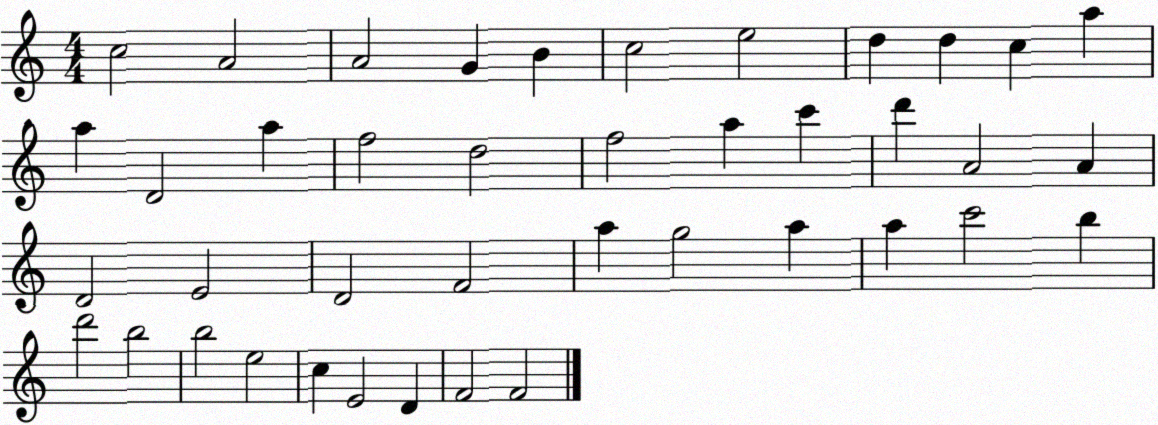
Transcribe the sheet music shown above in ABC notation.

X:1
T:
M:4/4
L:1/8
K:C
c4 A4 | A4 G2 B2 | c4 e4 | d2 d2 c2 a2 |
a2 D4 a2 | f4 d4 | f4 a2 c'2 | d'2 A4 A2 |
D4 E4 | D4 F4 | a2 g4 a2 | a2 c'4 b2 |
d'4 b4 | b4 e4 | c2 E4 D2 | F4 F4 |]